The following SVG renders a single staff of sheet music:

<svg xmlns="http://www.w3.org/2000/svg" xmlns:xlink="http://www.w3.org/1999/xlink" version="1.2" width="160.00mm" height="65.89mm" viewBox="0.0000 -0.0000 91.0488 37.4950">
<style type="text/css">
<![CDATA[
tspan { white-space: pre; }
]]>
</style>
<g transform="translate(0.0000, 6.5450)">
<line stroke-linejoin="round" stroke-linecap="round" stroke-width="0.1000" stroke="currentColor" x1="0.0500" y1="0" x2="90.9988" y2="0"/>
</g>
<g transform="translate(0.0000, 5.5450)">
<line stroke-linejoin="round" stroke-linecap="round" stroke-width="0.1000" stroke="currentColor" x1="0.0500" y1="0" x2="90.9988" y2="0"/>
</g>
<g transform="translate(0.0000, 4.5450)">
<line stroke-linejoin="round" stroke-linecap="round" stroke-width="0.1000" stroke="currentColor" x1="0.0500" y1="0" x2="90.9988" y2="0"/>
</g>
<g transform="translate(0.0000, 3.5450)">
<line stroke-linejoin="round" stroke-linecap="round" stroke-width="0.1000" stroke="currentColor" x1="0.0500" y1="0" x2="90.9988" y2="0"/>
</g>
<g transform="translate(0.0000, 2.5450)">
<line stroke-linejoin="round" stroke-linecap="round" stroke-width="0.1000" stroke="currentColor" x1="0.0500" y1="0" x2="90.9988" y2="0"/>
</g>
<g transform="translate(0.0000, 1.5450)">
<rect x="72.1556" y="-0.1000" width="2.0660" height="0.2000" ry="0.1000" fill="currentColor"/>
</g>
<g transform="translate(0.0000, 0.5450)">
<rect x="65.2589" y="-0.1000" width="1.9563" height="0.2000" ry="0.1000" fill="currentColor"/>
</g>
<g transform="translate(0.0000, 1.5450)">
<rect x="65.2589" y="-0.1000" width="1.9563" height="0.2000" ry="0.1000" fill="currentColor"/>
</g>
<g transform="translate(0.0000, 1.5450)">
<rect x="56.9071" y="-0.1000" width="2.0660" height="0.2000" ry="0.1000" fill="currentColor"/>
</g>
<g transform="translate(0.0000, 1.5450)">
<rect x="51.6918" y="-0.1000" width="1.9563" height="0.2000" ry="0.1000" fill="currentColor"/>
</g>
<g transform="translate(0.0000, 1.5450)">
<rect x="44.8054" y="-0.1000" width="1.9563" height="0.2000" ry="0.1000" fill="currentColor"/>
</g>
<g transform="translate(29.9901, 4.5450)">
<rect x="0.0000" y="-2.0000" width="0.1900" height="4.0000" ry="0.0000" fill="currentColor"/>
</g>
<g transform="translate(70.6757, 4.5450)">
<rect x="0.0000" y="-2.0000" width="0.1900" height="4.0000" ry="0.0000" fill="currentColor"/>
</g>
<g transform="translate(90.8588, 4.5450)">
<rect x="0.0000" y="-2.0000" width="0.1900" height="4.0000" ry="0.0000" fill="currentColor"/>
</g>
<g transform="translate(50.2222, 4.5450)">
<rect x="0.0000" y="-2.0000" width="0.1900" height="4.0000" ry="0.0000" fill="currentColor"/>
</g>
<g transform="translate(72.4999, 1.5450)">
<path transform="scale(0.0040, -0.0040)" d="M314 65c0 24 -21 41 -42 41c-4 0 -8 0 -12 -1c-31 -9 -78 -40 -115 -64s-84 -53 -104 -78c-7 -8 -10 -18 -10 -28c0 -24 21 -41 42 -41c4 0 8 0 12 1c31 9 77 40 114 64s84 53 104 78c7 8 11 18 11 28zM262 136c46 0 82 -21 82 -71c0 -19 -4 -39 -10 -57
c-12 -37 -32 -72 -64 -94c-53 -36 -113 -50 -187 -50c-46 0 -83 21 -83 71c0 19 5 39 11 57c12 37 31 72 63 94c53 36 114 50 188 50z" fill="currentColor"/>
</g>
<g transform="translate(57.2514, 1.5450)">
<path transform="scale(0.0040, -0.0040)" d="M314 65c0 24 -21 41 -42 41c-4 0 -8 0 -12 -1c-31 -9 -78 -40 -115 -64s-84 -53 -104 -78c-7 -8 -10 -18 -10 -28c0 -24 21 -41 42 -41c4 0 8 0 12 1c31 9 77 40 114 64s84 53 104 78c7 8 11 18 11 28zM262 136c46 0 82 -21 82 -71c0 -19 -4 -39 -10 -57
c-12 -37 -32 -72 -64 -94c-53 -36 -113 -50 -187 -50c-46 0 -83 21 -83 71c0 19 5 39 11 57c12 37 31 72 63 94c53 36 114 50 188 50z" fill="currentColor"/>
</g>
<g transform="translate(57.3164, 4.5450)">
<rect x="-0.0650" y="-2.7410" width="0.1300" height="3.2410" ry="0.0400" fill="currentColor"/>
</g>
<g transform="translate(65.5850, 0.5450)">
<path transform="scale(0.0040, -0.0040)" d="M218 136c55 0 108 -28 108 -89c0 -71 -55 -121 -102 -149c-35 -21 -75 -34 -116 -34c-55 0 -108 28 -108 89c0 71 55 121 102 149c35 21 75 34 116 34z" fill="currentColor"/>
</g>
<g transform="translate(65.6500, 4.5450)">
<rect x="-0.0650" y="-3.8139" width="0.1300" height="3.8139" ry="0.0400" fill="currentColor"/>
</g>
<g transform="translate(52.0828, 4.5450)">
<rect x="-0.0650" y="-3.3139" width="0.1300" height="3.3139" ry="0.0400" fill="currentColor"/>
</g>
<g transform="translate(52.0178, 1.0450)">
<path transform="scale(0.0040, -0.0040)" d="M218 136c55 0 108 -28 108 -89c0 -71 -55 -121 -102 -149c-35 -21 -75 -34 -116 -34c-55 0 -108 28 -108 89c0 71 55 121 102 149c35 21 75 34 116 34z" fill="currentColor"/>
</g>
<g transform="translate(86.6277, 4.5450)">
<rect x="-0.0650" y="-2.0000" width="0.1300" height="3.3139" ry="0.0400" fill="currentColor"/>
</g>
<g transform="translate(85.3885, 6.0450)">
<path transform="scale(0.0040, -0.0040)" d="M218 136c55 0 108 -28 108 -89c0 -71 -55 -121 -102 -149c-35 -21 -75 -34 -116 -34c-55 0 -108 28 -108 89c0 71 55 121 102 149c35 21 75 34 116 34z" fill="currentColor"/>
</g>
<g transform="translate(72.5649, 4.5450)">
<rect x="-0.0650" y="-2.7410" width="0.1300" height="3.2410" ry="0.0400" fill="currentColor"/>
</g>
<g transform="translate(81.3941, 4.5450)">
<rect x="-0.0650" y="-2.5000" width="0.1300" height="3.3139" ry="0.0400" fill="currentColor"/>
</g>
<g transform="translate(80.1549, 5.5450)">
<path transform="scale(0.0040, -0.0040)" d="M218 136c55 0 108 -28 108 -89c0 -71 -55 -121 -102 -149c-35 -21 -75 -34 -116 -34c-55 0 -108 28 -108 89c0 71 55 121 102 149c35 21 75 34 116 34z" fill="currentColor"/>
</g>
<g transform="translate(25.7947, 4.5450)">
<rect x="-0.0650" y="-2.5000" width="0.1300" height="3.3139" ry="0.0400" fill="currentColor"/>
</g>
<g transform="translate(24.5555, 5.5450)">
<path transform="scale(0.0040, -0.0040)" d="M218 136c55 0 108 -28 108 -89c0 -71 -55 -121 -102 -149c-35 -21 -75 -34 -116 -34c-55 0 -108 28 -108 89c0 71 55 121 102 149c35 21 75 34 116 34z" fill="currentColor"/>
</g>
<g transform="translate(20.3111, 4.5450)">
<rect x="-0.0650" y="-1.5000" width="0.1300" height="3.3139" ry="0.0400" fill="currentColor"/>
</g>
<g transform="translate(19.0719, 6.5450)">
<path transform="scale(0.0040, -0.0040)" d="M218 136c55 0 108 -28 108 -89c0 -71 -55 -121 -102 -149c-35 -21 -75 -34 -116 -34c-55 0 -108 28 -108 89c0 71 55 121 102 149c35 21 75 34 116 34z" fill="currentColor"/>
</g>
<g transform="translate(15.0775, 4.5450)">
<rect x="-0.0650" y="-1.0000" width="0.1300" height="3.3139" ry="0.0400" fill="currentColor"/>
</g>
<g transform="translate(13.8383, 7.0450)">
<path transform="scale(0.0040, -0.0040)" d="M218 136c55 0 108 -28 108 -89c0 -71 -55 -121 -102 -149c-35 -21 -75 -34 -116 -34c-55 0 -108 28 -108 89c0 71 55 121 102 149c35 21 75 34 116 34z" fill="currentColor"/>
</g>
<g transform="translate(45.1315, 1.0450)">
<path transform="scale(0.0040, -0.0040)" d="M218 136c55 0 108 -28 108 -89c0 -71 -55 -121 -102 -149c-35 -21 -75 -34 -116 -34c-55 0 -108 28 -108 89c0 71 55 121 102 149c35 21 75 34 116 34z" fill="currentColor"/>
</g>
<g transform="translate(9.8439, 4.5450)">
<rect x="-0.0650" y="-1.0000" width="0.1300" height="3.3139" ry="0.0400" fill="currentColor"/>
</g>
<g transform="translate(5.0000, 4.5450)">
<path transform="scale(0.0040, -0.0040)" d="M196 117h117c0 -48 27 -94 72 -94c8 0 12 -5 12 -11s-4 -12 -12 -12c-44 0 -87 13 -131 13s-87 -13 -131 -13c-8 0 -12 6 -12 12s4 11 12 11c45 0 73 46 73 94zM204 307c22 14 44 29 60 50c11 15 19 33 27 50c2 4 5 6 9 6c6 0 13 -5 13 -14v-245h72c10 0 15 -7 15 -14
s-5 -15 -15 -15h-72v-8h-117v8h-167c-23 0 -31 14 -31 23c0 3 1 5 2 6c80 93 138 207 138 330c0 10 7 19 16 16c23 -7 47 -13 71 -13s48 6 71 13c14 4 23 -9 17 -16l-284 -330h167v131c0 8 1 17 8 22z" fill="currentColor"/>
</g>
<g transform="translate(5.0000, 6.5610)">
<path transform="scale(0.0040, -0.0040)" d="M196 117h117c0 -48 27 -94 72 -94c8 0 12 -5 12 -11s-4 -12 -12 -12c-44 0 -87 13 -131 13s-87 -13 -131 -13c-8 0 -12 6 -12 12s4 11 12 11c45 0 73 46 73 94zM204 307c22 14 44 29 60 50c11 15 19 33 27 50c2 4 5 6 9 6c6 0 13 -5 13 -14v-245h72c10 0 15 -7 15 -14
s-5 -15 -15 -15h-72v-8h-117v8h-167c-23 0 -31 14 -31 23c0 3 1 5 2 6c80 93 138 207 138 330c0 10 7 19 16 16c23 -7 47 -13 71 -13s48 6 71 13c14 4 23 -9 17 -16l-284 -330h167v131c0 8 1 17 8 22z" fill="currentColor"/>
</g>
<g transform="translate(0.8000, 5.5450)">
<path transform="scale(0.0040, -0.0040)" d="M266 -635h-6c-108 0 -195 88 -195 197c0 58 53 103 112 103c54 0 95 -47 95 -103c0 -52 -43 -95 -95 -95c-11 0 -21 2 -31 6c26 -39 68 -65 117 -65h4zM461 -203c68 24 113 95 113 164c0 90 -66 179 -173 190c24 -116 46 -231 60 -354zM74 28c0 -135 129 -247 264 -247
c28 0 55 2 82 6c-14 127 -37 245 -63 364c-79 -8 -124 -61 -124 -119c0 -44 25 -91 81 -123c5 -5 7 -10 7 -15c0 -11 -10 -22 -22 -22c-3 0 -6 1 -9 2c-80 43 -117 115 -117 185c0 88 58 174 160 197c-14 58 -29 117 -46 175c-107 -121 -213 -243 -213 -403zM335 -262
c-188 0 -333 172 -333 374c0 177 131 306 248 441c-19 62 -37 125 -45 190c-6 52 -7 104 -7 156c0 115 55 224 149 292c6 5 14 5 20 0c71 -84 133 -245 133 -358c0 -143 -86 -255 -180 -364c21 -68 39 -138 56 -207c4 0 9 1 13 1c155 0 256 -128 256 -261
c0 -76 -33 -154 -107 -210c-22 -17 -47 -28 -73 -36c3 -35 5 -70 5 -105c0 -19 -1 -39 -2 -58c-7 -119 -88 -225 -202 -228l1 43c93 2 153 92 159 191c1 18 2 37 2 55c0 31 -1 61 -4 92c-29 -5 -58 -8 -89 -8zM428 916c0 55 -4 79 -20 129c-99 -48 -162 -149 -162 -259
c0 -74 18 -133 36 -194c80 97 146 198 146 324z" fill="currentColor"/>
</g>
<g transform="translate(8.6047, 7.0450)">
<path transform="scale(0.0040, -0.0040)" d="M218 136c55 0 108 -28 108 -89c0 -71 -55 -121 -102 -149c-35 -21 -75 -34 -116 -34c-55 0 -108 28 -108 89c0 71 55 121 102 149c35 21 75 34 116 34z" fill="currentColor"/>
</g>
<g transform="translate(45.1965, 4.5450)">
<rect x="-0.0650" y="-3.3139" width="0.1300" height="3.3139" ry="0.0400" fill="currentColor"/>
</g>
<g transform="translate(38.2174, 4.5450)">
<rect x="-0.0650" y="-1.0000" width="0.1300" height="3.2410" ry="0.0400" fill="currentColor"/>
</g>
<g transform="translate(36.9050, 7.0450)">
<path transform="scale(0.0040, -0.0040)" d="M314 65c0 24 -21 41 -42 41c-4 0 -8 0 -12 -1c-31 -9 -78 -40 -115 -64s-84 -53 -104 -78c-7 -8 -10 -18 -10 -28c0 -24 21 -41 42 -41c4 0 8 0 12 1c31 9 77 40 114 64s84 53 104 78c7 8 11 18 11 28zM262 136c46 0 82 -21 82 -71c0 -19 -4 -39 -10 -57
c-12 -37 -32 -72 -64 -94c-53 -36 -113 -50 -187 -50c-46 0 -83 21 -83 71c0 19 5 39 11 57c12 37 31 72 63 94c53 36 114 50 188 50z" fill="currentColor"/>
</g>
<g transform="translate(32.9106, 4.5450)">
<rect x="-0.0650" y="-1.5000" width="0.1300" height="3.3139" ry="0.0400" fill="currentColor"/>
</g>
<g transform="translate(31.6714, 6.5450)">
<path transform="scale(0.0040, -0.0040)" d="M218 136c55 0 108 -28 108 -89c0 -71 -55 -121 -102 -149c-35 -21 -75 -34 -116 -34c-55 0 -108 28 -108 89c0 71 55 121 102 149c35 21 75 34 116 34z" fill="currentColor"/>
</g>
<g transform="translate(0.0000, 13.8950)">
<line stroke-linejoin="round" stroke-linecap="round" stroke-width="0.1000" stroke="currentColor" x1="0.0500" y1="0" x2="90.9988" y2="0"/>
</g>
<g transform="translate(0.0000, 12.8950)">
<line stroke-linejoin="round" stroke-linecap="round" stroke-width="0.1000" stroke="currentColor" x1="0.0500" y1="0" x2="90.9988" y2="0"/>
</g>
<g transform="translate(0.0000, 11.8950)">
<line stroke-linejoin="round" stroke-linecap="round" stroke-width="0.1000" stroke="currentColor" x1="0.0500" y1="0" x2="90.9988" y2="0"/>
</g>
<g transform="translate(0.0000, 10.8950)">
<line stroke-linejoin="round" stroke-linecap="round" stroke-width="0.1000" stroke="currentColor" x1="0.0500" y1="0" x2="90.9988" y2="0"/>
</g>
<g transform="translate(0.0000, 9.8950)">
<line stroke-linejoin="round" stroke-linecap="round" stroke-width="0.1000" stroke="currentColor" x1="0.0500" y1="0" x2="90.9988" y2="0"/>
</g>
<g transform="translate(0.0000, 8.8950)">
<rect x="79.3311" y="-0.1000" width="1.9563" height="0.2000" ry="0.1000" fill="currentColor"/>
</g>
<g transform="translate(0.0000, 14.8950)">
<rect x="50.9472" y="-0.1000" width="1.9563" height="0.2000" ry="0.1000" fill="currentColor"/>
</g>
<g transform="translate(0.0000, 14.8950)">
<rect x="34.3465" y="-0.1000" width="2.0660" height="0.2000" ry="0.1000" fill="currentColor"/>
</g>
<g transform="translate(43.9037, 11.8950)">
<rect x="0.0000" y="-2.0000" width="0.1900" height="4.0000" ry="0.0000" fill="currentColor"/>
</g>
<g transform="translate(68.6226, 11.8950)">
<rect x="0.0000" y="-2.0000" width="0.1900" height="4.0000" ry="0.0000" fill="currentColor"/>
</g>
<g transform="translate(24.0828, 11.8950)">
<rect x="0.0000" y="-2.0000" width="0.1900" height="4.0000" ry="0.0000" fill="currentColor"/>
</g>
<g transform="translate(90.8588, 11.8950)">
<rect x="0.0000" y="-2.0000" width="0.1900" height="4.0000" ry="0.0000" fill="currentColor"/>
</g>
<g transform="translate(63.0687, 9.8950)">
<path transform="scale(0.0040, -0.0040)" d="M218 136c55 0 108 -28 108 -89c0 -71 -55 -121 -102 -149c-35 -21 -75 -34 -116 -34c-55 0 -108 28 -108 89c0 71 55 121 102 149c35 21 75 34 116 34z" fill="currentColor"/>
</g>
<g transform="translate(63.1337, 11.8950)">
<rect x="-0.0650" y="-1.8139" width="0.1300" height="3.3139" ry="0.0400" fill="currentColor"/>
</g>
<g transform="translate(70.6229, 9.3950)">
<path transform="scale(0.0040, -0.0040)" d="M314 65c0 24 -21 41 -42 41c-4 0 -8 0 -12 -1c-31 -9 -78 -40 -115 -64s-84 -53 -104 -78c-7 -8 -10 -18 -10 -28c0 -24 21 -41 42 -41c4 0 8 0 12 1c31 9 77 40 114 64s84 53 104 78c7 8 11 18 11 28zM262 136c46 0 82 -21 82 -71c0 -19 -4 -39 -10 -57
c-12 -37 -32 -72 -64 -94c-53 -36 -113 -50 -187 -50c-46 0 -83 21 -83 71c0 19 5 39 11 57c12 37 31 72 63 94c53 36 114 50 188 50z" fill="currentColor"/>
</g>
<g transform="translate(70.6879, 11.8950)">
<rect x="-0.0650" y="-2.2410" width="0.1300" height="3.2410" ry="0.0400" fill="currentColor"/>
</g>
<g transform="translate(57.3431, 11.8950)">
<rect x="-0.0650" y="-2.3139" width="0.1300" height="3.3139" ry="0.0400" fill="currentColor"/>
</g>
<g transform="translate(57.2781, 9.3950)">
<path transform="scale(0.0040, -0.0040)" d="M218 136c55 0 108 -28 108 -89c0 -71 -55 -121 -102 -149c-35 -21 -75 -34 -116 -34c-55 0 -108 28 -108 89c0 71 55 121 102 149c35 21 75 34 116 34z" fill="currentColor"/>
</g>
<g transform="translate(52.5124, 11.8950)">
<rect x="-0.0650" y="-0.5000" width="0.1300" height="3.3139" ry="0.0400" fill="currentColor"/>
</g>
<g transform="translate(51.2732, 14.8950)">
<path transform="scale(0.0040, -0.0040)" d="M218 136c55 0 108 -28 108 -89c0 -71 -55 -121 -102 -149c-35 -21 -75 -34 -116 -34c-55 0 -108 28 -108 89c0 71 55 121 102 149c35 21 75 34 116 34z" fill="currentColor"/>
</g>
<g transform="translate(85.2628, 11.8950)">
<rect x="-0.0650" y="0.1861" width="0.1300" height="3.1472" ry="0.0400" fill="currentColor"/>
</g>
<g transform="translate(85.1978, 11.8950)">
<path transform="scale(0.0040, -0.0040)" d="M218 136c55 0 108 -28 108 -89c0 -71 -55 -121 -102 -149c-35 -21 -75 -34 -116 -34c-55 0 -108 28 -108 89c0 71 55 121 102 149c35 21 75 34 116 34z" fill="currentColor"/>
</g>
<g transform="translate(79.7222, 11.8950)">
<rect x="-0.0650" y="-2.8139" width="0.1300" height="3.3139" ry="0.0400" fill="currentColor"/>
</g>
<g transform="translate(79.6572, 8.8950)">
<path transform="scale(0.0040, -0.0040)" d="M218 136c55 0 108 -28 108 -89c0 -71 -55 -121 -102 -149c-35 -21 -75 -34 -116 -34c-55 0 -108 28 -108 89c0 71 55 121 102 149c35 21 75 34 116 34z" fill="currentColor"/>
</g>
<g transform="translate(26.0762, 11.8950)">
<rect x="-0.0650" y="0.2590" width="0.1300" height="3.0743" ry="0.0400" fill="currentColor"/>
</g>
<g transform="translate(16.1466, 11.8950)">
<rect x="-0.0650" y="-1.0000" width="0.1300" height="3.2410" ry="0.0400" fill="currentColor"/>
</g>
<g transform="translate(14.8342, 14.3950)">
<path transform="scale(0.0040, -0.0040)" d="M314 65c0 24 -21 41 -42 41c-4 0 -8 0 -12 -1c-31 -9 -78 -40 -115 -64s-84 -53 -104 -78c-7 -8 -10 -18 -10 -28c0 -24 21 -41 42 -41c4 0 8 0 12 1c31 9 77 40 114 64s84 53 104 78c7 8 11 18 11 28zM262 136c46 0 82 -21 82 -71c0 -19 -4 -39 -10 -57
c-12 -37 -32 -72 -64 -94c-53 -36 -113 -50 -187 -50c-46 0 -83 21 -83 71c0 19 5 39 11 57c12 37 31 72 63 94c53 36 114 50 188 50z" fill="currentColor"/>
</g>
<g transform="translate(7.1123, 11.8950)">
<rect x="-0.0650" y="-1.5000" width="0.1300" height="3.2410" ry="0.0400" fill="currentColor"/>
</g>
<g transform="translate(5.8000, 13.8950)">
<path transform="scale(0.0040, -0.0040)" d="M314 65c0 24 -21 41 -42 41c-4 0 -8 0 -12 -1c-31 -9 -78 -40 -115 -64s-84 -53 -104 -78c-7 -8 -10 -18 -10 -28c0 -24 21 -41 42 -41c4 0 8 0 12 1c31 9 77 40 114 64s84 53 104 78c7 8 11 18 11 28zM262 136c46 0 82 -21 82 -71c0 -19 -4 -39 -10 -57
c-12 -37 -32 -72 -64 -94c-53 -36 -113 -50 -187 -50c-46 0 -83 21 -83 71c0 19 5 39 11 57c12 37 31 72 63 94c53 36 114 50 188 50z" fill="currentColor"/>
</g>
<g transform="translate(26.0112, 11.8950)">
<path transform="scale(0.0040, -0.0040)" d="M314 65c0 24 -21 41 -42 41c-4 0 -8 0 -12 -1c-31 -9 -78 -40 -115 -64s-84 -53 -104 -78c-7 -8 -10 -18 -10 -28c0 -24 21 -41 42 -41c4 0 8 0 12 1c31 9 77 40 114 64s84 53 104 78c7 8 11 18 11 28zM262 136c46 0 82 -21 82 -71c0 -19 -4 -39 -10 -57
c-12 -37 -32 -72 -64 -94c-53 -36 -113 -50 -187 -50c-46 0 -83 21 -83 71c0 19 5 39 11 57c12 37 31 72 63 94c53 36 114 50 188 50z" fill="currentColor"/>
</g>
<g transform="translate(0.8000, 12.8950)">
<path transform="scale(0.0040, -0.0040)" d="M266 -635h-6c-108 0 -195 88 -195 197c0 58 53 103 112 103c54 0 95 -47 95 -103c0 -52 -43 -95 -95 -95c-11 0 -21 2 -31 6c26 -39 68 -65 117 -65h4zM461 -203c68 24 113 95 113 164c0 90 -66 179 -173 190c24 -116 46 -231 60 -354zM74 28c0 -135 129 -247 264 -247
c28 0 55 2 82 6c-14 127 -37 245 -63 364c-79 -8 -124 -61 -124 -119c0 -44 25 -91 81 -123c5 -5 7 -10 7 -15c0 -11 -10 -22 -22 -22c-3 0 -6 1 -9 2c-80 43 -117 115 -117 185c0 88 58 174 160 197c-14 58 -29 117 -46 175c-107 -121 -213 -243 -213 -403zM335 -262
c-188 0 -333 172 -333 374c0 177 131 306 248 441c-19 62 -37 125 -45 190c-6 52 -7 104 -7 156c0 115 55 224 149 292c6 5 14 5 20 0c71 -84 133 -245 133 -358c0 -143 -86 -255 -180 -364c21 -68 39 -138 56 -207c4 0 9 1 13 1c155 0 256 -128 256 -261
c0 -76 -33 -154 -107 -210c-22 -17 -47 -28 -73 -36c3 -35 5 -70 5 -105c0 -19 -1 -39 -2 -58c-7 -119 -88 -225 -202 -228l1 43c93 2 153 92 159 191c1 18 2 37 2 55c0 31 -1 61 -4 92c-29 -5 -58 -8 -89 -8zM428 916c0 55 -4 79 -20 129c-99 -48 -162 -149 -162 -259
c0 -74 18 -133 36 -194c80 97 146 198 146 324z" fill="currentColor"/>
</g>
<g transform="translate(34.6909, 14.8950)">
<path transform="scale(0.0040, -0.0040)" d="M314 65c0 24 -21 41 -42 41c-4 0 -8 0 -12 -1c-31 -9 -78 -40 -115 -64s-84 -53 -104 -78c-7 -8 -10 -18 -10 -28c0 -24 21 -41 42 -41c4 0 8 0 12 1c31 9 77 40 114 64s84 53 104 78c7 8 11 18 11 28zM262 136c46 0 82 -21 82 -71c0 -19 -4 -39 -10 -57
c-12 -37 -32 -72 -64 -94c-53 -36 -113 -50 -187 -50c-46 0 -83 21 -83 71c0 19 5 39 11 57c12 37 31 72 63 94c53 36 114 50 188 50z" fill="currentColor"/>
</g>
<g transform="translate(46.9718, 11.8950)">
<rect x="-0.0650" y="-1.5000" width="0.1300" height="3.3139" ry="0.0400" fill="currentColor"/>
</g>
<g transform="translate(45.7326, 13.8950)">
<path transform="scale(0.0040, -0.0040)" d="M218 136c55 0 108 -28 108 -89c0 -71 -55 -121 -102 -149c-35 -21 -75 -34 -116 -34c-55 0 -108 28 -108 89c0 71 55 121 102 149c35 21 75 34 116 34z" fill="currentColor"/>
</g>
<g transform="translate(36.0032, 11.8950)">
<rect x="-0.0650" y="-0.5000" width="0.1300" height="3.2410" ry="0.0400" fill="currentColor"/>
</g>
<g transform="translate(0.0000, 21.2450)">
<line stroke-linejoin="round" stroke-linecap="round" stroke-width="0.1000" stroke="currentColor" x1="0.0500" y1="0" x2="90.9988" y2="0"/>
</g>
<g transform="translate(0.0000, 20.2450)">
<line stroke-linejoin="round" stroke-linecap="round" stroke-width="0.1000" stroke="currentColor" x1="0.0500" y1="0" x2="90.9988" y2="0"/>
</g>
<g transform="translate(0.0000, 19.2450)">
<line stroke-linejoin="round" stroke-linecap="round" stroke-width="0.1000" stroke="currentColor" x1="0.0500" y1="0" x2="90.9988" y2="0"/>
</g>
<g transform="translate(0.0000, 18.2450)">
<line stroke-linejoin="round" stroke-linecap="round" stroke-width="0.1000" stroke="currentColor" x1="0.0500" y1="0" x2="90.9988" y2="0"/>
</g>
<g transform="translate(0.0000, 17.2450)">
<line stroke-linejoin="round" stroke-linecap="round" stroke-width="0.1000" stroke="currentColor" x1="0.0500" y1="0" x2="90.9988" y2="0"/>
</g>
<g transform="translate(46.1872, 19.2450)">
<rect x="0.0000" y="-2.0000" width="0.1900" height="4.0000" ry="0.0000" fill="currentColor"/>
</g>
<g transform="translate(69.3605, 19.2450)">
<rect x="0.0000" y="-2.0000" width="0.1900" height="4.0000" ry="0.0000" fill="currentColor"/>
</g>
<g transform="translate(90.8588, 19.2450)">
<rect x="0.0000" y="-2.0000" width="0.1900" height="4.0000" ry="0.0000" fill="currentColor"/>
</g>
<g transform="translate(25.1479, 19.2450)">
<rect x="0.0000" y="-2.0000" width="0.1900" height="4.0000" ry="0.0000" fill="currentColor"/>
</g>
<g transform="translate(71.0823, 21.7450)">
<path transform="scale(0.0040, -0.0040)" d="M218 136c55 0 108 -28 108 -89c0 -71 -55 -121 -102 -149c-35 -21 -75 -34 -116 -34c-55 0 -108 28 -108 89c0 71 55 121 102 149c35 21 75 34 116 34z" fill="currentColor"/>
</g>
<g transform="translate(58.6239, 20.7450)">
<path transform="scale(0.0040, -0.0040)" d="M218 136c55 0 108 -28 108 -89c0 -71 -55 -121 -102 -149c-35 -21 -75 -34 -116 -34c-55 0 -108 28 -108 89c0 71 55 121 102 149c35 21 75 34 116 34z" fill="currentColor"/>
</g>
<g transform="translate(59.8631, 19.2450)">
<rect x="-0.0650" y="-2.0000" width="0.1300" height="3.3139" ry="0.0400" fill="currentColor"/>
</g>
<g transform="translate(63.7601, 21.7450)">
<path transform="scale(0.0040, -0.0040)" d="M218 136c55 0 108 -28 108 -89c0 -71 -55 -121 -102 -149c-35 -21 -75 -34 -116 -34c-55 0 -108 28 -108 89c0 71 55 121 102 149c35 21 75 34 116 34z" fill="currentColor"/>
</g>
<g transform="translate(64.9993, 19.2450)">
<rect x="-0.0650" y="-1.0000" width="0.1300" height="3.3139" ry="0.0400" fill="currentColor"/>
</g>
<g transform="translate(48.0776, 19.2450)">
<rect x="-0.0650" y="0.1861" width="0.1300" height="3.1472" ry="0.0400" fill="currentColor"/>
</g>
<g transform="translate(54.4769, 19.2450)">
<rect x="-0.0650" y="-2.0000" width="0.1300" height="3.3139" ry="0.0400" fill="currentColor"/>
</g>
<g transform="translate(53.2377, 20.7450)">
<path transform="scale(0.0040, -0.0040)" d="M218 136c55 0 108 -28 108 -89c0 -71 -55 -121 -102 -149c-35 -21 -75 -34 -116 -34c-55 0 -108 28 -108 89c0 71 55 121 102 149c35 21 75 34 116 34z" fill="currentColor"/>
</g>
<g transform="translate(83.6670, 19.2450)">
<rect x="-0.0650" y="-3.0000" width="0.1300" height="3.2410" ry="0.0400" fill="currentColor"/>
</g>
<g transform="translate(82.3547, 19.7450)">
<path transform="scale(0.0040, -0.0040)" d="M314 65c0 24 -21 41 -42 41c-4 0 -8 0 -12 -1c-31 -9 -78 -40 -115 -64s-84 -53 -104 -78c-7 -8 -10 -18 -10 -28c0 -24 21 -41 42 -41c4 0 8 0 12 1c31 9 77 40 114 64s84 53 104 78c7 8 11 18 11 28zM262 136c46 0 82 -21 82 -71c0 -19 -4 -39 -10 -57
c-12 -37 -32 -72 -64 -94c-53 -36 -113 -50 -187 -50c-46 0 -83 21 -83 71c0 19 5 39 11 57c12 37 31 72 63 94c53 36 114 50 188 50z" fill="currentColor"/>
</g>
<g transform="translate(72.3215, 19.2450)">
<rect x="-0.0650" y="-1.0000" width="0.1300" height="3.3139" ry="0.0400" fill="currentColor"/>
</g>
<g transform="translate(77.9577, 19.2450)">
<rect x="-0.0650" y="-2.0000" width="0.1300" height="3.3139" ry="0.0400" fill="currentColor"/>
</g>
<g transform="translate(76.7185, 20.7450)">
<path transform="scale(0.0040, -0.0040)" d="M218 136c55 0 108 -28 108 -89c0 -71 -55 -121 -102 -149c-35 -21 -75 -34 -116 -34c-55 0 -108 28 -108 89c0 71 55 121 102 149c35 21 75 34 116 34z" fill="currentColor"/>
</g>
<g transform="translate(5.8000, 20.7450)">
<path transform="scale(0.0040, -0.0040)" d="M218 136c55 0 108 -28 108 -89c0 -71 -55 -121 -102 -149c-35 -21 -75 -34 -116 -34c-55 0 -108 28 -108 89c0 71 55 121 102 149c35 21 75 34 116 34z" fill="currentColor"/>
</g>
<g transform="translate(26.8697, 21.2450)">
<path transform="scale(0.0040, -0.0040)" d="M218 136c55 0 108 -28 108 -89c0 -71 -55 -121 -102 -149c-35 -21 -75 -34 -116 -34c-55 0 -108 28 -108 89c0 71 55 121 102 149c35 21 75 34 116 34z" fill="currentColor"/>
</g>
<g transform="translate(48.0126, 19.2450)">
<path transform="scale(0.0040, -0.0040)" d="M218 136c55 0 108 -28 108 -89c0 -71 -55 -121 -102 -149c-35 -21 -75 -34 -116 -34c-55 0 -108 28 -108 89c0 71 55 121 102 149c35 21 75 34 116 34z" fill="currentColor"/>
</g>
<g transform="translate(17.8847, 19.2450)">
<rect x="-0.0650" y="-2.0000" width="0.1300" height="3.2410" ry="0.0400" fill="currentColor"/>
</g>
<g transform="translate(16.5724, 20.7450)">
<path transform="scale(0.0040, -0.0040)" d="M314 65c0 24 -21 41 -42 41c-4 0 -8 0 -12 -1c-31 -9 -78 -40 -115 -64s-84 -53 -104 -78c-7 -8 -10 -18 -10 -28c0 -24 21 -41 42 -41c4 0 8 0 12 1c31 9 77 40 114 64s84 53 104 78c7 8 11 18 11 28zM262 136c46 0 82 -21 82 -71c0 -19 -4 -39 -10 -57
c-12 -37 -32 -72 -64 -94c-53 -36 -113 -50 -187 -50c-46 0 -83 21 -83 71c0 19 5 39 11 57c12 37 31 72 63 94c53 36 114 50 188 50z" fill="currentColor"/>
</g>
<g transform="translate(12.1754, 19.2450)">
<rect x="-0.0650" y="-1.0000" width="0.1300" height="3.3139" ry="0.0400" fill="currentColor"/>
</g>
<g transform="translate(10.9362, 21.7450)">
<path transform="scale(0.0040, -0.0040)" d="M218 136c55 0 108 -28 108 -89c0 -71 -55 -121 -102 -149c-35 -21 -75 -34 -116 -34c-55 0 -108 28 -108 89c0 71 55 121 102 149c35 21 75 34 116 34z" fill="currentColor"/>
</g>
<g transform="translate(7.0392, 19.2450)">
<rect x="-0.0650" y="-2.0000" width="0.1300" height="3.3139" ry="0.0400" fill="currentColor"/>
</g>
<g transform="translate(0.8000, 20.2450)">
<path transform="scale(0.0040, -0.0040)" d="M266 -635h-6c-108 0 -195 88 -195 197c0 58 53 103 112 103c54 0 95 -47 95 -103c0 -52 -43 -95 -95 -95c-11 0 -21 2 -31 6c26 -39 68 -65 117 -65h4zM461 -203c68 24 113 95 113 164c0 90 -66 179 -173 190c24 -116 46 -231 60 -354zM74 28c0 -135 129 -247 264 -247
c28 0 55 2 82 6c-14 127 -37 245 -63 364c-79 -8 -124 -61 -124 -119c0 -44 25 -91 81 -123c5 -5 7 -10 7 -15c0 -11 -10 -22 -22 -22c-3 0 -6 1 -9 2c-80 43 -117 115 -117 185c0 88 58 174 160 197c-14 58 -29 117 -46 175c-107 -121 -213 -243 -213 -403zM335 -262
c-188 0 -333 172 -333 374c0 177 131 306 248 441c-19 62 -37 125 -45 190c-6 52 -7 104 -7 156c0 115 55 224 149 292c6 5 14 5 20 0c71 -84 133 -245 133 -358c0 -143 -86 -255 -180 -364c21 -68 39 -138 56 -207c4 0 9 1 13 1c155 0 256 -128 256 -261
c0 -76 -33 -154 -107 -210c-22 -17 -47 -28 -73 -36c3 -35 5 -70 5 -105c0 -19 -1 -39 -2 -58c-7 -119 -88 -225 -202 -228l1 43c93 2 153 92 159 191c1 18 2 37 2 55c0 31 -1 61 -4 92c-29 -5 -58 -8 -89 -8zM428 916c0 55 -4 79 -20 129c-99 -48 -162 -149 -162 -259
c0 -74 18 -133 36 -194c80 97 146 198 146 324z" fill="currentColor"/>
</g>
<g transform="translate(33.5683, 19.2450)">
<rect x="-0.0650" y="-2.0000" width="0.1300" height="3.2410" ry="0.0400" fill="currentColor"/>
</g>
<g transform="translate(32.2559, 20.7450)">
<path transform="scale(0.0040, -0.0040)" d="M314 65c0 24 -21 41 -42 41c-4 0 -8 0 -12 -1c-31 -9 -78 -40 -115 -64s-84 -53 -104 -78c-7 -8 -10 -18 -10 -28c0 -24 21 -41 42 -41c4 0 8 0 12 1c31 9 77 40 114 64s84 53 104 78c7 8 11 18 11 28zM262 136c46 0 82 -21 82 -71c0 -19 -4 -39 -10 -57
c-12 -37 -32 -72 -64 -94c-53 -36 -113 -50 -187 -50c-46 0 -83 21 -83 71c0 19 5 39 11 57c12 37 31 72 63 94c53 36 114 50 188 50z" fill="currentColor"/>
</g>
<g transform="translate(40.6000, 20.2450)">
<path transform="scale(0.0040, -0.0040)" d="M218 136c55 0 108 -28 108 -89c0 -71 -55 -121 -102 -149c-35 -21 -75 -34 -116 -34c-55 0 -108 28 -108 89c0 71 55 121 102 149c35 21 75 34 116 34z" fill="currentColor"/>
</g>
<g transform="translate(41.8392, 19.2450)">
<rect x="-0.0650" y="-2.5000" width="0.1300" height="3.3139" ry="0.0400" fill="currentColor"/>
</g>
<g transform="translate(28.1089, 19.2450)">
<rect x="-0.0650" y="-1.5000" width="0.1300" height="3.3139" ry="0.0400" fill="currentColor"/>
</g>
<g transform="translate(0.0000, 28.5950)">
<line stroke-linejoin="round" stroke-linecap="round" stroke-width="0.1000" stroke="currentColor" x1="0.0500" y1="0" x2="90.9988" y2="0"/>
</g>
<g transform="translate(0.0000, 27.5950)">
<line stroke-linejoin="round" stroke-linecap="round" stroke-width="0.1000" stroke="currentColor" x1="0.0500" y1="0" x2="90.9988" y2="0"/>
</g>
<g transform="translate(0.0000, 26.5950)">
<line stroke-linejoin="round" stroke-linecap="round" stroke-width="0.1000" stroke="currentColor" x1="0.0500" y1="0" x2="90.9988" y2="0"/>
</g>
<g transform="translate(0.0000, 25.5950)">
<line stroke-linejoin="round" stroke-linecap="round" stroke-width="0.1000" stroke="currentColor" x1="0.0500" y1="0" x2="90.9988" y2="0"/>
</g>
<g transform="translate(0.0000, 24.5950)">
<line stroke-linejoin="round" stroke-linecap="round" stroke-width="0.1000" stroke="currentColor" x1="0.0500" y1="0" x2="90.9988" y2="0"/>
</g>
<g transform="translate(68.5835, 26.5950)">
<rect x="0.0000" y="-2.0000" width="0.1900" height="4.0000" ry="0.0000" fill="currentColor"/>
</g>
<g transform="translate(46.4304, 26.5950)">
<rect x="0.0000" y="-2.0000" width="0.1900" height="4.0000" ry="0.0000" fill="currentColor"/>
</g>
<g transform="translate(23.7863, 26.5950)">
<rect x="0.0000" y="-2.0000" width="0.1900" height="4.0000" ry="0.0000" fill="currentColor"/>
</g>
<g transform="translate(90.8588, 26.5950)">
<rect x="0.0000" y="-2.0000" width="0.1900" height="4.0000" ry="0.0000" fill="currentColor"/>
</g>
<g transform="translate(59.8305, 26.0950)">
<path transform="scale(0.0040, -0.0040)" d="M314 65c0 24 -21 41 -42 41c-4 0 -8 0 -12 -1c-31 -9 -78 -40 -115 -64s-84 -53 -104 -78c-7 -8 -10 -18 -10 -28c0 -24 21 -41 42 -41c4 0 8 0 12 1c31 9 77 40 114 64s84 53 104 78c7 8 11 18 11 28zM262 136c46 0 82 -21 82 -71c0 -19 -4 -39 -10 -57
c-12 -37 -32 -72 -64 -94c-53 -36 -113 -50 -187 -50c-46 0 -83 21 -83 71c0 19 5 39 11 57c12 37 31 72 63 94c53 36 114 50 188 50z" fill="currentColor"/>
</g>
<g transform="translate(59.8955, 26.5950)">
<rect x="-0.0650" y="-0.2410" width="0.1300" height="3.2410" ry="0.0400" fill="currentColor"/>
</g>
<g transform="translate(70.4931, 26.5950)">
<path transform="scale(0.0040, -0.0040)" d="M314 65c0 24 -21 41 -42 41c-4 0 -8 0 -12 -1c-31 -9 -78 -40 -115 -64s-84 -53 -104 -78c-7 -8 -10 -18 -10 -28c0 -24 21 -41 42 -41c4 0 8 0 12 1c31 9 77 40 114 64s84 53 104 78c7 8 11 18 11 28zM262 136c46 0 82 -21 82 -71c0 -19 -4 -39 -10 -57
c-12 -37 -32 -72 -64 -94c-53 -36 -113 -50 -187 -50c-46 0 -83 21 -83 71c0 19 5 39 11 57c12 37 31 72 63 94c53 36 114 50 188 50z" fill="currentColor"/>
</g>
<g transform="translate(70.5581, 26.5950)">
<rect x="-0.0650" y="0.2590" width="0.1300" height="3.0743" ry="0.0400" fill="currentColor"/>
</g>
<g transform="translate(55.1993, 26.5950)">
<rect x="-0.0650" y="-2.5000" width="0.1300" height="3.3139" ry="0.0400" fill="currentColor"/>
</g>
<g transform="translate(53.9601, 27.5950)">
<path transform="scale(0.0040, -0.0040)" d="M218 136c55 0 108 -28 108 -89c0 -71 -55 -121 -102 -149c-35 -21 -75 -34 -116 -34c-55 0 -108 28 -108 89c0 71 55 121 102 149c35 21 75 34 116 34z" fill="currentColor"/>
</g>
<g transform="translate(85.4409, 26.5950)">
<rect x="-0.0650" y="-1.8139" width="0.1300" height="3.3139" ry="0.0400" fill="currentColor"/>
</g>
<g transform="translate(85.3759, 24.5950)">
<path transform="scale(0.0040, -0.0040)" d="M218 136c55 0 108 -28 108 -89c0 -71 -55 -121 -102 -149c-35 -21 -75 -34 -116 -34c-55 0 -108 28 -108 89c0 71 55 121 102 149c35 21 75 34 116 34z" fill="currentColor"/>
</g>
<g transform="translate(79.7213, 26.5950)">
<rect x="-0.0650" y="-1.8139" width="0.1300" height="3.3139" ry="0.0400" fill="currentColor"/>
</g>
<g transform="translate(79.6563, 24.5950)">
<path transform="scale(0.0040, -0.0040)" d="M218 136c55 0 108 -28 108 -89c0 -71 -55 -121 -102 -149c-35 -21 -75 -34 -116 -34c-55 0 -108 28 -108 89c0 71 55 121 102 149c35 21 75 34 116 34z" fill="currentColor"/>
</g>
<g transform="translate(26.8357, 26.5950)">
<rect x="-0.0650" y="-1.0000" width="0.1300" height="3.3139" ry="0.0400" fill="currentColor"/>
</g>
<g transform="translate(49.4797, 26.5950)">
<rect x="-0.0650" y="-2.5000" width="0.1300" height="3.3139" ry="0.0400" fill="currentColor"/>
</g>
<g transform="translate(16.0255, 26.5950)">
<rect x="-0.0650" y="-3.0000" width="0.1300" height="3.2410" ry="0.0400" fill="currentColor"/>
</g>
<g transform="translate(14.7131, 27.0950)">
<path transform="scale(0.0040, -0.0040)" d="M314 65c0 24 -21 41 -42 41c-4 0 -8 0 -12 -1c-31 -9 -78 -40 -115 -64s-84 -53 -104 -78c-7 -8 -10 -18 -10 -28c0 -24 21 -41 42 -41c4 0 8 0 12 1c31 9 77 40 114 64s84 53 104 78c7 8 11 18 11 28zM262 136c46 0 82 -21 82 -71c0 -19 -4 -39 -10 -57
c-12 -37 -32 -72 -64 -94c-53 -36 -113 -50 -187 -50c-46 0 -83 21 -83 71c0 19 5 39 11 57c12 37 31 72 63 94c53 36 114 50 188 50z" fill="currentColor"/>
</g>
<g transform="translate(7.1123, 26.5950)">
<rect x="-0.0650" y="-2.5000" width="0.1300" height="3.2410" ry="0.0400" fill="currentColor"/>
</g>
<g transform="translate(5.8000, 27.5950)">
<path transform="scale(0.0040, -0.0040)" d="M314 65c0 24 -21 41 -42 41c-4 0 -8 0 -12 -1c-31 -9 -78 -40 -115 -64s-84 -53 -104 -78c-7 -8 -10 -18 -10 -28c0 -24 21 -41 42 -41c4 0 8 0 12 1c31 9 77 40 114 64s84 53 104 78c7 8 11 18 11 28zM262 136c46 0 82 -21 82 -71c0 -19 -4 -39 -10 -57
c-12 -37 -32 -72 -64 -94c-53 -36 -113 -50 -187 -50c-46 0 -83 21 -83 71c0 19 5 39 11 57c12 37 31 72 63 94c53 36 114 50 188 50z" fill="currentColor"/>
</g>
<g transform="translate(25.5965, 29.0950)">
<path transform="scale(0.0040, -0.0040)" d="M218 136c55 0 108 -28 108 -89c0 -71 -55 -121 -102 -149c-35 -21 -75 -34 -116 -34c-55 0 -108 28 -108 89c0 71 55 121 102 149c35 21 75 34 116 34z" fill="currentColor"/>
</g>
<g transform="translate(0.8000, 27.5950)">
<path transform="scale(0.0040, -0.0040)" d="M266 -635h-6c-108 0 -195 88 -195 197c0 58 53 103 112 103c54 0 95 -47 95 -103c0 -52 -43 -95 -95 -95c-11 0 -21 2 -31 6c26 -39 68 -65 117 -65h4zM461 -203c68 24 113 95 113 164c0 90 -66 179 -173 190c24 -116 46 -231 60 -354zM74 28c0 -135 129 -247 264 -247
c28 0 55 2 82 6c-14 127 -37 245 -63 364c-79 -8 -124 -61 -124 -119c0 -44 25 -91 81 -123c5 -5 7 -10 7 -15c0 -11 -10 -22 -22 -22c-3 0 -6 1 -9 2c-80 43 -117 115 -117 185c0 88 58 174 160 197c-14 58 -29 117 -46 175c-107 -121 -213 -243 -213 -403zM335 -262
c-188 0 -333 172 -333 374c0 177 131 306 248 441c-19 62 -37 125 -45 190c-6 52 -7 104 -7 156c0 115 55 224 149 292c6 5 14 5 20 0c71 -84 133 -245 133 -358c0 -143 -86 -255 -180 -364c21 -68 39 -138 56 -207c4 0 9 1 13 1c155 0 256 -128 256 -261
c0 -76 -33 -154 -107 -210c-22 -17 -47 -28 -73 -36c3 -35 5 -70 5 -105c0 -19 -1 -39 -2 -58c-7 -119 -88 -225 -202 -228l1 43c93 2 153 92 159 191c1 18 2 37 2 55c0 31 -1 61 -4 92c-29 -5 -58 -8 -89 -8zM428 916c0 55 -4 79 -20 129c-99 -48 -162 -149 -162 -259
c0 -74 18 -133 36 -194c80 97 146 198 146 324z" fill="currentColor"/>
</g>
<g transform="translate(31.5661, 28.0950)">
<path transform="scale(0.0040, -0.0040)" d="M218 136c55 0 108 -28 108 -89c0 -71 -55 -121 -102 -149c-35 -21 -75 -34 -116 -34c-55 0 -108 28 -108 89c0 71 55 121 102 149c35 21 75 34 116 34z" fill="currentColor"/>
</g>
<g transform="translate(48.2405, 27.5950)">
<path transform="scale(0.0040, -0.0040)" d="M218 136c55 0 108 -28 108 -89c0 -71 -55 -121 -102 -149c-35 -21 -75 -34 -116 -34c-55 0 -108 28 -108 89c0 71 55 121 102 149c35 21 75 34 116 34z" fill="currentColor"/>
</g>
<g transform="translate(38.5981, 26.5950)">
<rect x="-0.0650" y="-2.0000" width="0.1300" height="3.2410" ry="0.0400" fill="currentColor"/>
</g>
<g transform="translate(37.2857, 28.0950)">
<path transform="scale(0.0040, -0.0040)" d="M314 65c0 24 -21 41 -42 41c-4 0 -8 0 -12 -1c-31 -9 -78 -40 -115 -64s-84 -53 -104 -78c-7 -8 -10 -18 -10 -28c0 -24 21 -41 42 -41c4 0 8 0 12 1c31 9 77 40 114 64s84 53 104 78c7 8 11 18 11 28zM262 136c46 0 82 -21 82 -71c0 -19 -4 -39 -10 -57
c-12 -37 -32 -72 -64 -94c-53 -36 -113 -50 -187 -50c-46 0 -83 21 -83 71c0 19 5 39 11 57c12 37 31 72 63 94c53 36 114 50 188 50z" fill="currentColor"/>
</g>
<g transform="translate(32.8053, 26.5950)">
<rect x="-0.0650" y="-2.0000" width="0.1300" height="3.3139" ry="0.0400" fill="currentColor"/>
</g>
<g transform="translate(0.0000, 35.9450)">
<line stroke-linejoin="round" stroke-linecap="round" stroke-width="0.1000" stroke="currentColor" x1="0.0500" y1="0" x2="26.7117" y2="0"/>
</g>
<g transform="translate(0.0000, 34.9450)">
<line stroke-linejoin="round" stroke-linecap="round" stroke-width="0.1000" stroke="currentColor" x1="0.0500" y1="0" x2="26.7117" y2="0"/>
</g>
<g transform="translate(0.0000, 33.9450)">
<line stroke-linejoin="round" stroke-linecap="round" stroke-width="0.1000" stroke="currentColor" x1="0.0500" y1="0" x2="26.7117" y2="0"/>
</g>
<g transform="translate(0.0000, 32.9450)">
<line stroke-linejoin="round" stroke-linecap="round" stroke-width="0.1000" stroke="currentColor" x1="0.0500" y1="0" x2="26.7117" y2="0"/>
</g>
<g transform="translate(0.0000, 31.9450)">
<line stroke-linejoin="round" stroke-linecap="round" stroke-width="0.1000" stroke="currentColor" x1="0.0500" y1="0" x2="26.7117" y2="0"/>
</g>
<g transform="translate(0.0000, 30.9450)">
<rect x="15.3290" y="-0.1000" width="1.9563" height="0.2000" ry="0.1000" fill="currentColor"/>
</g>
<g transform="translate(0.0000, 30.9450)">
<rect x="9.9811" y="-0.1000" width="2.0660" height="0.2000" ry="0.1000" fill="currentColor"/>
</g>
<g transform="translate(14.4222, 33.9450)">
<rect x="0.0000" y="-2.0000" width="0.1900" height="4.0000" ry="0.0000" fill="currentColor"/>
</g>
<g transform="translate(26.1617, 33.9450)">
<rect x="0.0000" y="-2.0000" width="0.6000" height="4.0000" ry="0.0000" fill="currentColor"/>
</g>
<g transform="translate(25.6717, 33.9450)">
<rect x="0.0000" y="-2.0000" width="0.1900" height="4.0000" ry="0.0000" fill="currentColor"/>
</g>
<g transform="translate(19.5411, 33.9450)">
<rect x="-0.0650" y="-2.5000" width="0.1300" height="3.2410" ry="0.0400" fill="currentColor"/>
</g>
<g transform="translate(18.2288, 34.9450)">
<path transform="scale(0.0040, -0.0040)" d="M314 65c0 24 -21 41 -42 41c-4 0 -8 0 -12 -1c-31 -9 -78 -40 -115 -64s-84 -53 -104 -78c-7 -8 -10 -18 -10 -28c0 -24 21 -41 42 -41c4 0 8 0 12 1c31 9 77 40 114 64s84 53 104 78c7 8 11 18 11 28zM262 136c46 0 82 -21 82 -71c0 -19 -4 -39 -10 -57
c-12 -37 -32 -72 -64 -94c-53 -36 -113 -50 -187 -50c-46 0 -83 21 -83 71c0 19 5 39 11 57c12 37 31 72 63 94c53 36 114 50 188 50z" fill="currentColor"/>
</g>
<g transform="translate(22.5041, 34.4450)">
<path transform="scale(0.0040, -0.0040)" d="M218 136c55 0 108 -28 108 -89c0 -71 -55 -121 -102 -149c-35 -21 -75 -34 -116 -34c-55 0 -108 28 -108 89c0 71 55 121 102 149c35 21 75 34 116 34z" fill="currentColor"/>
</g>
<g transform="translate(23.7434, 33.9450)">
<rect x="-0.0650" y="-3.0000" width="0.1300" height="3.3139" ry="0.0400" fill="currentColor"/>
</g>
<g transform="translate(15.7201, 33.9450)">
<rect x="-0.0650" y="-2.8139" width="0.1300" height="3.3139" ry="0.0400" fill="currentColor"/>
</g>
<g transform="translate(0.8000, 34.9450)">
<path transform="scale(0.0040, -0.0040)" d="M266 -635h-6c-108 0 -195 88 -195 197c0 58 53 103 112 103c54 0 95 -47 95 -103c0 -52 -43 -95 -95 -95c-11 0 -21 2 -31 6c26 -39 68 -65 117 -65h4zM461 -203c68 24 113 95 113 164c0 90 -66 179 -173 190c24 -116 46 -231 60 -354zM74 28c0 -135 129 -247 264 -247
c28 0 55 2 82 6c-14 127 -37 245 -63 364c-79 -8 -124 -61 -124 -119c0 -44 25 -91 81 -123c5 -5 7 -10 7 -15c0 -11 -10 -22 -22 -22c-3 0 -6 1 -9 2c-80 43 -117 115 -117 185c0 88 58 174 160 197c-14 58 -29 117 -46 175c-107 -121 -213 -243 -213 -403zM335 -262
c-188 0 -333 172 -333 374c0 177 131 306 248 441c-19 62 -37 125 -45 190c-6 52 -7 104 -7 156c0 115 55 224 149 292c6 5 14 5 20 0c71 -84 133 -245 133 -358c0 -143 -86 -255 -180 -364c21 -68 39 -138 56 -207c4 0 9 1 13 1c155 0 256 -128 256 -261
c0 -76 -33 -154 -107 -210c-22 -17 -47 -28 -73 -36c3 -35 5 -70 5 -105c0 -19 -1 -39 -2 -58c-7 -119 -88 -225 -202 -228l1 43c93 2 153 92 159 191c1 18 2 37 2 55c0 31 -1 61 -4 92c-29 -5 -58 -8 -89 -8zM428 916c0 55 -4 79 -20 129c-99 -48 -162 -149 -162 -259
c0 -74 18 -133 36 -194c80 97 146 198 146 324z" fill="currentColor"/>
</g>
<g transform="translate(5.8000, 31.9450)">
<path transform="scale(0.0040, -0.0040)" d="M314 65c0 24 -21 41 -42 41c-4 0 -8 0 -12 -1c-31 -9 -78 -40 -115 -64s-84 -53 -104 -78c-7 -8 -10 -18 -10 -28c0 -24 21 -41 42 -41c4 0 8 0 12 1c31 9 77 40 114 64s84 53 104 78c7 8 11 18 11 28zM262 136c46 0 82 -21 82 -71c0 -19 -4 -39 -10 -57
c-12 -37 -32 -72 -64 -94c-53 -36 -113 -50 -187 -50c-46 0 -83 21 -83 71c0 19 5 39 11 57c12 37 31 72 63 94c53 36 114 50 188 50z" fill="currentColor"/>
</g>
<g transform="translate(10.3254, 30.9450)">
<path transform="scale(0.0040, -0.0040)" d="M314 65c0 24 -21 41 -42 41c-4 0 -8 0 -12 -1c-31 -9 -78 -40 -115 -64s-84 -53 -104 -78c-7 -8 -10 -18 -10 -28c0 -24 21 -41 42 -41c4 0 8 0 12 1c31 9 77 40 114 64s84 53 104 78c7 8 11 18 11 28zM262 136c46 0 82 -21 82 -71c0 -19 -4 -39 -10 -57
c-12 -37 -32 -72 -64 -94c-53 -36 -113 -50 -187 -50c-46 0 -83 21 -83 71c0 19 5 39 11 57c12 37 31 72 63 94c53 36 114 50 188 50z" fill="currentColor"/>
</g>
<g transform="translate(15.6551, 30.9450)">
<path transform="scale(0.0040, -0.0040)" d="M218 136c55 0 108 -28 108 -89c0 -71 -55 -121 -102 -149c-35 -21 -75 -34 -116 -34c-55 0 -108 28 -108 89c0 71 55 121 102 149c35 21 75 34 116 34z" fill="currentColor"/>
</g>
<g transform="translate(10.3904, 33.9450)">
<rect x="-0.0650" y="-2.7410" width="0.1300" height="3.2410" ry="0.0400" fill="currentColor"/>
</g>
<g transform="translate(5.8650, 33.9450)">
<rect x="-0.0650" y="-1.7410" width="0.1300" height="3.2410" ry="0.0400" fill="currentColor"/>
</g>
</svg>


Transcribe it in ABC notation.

X:1
T:
M:4/4
L:1/8
K:C
D2 D2 E2 G2 | E2 D4 b2 | b2 a4 c'2 | a4 G2 F2 |
E4 D4 | B4 C4 | E2 C2 g2 f2 | g4 a2 B2 |
F2 D2 F4 | E2 F4 G2 | B2 F2 F2 D2 | D2 F2 A4 |
G4 A4 | D2 F2 F4 | G2 G2 c4 | B4 f2 f2 |
f4 a4 | a2 G4 A2 |]